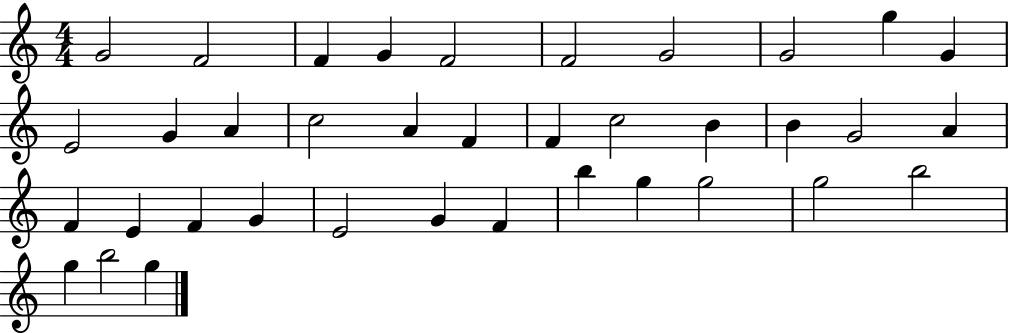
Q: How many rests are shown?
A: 0